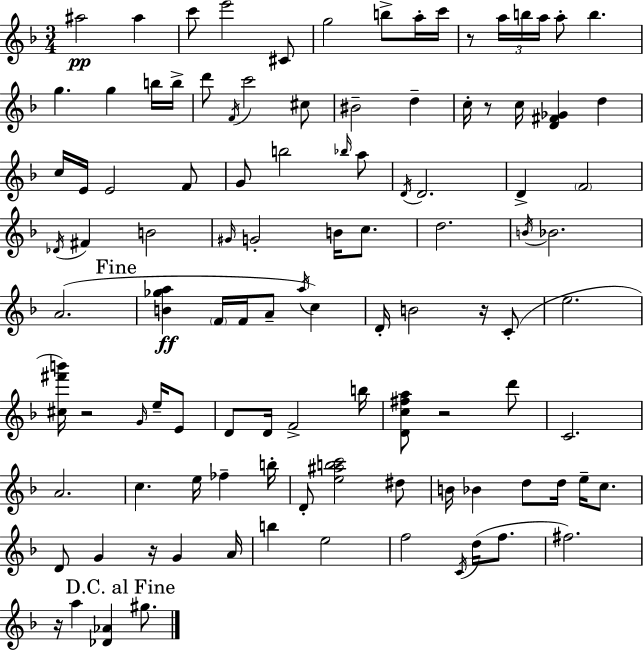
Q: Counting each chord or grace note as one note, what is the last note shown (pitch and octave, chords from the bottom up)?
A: G#5